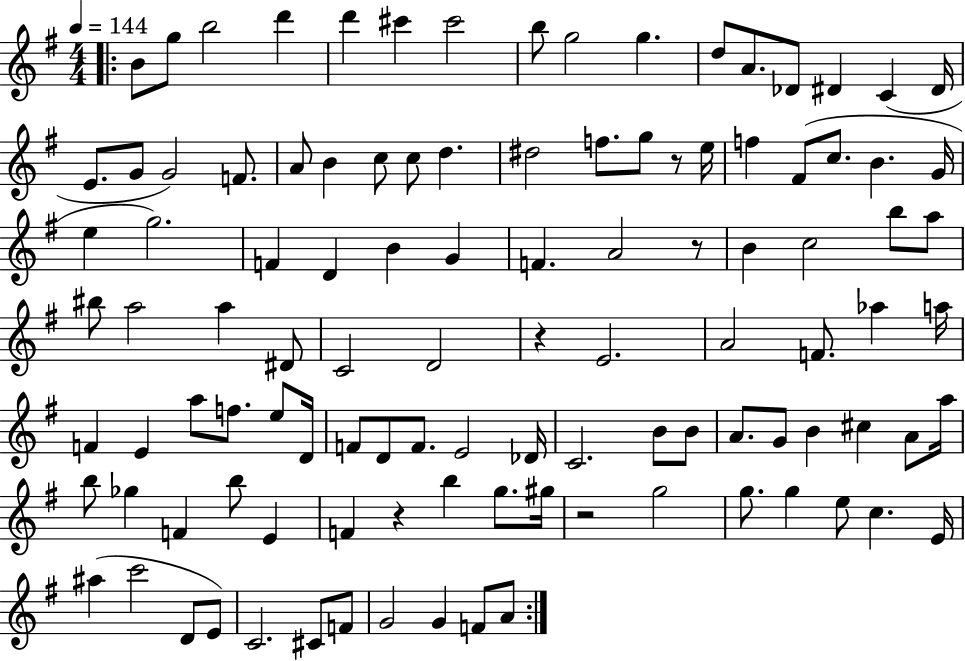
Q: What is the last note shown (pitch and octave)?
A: A4